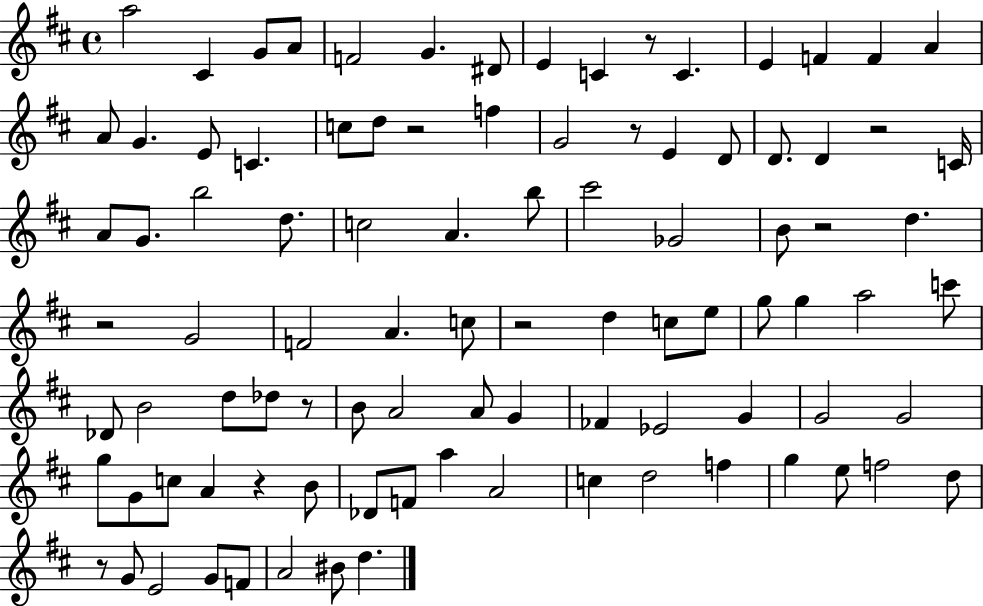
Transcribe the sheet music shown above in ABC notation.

X:1
T:
M:C
L:1/8
K:D
a4 C2 G A | =F4 G3 ^D | E2 =C2 z =C3 | E2 =F2 =F2 A2 |
A G3 E =C3 | =c d z4 =f2 | G4 z E2 D | D3/2 D2 z4 =C/2 |
A G3/2 b4 d3/2 | =c4 A3 b | c'4 _G4 | B z4 d3 |
z4 G4 | =F4 A3 =c | z4 d2 =c e | g g2 a4 =c' |
_D B4 =d _d z | B A4 A G2 | _F2 _E4 G2 | G4 G4 |
g G =c A2 z2 B | _D =F a2 A4 | =c2 d4 =f2 | g2 e =f4 d |
z G E4 G =F | A4 ^B d3 |]